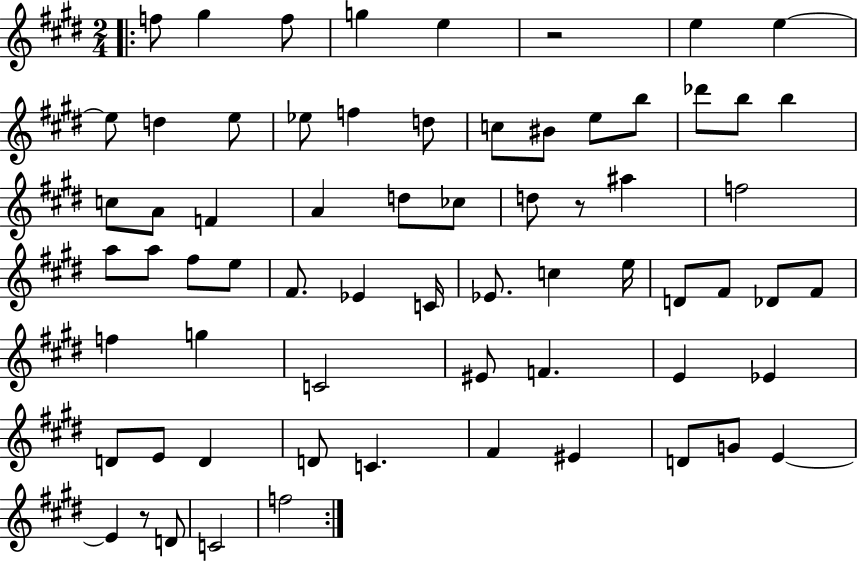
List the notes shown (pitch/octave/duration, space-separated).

F5/e G#5/q F5/e G5/q E5/q R/h E5/q E5/q E5/e D5/q E5/e Eb5/e F5/q D5/e C5/e B#4/e E5/e B5/e Db6/e B5/e B5/q C5/e A4/e F4/q A4/q D5/e Cb5/e D5/e R/e A#5/q F5/h A5/e A5/e F#5/e E5/e F#4/e. Eb4/q C4/s Eb4/e. C5/q E5/s D4/e F#4/e Db4/e F#4/e F5/q G5/q C4/h E#4/e F4/q. E4/q Eb4/q D4/e E4/e D4/q D4/e C4/q. F#4/q E#4/q D4/e G4/e E4/q E4/q R/e D4/e C4/h F5/h